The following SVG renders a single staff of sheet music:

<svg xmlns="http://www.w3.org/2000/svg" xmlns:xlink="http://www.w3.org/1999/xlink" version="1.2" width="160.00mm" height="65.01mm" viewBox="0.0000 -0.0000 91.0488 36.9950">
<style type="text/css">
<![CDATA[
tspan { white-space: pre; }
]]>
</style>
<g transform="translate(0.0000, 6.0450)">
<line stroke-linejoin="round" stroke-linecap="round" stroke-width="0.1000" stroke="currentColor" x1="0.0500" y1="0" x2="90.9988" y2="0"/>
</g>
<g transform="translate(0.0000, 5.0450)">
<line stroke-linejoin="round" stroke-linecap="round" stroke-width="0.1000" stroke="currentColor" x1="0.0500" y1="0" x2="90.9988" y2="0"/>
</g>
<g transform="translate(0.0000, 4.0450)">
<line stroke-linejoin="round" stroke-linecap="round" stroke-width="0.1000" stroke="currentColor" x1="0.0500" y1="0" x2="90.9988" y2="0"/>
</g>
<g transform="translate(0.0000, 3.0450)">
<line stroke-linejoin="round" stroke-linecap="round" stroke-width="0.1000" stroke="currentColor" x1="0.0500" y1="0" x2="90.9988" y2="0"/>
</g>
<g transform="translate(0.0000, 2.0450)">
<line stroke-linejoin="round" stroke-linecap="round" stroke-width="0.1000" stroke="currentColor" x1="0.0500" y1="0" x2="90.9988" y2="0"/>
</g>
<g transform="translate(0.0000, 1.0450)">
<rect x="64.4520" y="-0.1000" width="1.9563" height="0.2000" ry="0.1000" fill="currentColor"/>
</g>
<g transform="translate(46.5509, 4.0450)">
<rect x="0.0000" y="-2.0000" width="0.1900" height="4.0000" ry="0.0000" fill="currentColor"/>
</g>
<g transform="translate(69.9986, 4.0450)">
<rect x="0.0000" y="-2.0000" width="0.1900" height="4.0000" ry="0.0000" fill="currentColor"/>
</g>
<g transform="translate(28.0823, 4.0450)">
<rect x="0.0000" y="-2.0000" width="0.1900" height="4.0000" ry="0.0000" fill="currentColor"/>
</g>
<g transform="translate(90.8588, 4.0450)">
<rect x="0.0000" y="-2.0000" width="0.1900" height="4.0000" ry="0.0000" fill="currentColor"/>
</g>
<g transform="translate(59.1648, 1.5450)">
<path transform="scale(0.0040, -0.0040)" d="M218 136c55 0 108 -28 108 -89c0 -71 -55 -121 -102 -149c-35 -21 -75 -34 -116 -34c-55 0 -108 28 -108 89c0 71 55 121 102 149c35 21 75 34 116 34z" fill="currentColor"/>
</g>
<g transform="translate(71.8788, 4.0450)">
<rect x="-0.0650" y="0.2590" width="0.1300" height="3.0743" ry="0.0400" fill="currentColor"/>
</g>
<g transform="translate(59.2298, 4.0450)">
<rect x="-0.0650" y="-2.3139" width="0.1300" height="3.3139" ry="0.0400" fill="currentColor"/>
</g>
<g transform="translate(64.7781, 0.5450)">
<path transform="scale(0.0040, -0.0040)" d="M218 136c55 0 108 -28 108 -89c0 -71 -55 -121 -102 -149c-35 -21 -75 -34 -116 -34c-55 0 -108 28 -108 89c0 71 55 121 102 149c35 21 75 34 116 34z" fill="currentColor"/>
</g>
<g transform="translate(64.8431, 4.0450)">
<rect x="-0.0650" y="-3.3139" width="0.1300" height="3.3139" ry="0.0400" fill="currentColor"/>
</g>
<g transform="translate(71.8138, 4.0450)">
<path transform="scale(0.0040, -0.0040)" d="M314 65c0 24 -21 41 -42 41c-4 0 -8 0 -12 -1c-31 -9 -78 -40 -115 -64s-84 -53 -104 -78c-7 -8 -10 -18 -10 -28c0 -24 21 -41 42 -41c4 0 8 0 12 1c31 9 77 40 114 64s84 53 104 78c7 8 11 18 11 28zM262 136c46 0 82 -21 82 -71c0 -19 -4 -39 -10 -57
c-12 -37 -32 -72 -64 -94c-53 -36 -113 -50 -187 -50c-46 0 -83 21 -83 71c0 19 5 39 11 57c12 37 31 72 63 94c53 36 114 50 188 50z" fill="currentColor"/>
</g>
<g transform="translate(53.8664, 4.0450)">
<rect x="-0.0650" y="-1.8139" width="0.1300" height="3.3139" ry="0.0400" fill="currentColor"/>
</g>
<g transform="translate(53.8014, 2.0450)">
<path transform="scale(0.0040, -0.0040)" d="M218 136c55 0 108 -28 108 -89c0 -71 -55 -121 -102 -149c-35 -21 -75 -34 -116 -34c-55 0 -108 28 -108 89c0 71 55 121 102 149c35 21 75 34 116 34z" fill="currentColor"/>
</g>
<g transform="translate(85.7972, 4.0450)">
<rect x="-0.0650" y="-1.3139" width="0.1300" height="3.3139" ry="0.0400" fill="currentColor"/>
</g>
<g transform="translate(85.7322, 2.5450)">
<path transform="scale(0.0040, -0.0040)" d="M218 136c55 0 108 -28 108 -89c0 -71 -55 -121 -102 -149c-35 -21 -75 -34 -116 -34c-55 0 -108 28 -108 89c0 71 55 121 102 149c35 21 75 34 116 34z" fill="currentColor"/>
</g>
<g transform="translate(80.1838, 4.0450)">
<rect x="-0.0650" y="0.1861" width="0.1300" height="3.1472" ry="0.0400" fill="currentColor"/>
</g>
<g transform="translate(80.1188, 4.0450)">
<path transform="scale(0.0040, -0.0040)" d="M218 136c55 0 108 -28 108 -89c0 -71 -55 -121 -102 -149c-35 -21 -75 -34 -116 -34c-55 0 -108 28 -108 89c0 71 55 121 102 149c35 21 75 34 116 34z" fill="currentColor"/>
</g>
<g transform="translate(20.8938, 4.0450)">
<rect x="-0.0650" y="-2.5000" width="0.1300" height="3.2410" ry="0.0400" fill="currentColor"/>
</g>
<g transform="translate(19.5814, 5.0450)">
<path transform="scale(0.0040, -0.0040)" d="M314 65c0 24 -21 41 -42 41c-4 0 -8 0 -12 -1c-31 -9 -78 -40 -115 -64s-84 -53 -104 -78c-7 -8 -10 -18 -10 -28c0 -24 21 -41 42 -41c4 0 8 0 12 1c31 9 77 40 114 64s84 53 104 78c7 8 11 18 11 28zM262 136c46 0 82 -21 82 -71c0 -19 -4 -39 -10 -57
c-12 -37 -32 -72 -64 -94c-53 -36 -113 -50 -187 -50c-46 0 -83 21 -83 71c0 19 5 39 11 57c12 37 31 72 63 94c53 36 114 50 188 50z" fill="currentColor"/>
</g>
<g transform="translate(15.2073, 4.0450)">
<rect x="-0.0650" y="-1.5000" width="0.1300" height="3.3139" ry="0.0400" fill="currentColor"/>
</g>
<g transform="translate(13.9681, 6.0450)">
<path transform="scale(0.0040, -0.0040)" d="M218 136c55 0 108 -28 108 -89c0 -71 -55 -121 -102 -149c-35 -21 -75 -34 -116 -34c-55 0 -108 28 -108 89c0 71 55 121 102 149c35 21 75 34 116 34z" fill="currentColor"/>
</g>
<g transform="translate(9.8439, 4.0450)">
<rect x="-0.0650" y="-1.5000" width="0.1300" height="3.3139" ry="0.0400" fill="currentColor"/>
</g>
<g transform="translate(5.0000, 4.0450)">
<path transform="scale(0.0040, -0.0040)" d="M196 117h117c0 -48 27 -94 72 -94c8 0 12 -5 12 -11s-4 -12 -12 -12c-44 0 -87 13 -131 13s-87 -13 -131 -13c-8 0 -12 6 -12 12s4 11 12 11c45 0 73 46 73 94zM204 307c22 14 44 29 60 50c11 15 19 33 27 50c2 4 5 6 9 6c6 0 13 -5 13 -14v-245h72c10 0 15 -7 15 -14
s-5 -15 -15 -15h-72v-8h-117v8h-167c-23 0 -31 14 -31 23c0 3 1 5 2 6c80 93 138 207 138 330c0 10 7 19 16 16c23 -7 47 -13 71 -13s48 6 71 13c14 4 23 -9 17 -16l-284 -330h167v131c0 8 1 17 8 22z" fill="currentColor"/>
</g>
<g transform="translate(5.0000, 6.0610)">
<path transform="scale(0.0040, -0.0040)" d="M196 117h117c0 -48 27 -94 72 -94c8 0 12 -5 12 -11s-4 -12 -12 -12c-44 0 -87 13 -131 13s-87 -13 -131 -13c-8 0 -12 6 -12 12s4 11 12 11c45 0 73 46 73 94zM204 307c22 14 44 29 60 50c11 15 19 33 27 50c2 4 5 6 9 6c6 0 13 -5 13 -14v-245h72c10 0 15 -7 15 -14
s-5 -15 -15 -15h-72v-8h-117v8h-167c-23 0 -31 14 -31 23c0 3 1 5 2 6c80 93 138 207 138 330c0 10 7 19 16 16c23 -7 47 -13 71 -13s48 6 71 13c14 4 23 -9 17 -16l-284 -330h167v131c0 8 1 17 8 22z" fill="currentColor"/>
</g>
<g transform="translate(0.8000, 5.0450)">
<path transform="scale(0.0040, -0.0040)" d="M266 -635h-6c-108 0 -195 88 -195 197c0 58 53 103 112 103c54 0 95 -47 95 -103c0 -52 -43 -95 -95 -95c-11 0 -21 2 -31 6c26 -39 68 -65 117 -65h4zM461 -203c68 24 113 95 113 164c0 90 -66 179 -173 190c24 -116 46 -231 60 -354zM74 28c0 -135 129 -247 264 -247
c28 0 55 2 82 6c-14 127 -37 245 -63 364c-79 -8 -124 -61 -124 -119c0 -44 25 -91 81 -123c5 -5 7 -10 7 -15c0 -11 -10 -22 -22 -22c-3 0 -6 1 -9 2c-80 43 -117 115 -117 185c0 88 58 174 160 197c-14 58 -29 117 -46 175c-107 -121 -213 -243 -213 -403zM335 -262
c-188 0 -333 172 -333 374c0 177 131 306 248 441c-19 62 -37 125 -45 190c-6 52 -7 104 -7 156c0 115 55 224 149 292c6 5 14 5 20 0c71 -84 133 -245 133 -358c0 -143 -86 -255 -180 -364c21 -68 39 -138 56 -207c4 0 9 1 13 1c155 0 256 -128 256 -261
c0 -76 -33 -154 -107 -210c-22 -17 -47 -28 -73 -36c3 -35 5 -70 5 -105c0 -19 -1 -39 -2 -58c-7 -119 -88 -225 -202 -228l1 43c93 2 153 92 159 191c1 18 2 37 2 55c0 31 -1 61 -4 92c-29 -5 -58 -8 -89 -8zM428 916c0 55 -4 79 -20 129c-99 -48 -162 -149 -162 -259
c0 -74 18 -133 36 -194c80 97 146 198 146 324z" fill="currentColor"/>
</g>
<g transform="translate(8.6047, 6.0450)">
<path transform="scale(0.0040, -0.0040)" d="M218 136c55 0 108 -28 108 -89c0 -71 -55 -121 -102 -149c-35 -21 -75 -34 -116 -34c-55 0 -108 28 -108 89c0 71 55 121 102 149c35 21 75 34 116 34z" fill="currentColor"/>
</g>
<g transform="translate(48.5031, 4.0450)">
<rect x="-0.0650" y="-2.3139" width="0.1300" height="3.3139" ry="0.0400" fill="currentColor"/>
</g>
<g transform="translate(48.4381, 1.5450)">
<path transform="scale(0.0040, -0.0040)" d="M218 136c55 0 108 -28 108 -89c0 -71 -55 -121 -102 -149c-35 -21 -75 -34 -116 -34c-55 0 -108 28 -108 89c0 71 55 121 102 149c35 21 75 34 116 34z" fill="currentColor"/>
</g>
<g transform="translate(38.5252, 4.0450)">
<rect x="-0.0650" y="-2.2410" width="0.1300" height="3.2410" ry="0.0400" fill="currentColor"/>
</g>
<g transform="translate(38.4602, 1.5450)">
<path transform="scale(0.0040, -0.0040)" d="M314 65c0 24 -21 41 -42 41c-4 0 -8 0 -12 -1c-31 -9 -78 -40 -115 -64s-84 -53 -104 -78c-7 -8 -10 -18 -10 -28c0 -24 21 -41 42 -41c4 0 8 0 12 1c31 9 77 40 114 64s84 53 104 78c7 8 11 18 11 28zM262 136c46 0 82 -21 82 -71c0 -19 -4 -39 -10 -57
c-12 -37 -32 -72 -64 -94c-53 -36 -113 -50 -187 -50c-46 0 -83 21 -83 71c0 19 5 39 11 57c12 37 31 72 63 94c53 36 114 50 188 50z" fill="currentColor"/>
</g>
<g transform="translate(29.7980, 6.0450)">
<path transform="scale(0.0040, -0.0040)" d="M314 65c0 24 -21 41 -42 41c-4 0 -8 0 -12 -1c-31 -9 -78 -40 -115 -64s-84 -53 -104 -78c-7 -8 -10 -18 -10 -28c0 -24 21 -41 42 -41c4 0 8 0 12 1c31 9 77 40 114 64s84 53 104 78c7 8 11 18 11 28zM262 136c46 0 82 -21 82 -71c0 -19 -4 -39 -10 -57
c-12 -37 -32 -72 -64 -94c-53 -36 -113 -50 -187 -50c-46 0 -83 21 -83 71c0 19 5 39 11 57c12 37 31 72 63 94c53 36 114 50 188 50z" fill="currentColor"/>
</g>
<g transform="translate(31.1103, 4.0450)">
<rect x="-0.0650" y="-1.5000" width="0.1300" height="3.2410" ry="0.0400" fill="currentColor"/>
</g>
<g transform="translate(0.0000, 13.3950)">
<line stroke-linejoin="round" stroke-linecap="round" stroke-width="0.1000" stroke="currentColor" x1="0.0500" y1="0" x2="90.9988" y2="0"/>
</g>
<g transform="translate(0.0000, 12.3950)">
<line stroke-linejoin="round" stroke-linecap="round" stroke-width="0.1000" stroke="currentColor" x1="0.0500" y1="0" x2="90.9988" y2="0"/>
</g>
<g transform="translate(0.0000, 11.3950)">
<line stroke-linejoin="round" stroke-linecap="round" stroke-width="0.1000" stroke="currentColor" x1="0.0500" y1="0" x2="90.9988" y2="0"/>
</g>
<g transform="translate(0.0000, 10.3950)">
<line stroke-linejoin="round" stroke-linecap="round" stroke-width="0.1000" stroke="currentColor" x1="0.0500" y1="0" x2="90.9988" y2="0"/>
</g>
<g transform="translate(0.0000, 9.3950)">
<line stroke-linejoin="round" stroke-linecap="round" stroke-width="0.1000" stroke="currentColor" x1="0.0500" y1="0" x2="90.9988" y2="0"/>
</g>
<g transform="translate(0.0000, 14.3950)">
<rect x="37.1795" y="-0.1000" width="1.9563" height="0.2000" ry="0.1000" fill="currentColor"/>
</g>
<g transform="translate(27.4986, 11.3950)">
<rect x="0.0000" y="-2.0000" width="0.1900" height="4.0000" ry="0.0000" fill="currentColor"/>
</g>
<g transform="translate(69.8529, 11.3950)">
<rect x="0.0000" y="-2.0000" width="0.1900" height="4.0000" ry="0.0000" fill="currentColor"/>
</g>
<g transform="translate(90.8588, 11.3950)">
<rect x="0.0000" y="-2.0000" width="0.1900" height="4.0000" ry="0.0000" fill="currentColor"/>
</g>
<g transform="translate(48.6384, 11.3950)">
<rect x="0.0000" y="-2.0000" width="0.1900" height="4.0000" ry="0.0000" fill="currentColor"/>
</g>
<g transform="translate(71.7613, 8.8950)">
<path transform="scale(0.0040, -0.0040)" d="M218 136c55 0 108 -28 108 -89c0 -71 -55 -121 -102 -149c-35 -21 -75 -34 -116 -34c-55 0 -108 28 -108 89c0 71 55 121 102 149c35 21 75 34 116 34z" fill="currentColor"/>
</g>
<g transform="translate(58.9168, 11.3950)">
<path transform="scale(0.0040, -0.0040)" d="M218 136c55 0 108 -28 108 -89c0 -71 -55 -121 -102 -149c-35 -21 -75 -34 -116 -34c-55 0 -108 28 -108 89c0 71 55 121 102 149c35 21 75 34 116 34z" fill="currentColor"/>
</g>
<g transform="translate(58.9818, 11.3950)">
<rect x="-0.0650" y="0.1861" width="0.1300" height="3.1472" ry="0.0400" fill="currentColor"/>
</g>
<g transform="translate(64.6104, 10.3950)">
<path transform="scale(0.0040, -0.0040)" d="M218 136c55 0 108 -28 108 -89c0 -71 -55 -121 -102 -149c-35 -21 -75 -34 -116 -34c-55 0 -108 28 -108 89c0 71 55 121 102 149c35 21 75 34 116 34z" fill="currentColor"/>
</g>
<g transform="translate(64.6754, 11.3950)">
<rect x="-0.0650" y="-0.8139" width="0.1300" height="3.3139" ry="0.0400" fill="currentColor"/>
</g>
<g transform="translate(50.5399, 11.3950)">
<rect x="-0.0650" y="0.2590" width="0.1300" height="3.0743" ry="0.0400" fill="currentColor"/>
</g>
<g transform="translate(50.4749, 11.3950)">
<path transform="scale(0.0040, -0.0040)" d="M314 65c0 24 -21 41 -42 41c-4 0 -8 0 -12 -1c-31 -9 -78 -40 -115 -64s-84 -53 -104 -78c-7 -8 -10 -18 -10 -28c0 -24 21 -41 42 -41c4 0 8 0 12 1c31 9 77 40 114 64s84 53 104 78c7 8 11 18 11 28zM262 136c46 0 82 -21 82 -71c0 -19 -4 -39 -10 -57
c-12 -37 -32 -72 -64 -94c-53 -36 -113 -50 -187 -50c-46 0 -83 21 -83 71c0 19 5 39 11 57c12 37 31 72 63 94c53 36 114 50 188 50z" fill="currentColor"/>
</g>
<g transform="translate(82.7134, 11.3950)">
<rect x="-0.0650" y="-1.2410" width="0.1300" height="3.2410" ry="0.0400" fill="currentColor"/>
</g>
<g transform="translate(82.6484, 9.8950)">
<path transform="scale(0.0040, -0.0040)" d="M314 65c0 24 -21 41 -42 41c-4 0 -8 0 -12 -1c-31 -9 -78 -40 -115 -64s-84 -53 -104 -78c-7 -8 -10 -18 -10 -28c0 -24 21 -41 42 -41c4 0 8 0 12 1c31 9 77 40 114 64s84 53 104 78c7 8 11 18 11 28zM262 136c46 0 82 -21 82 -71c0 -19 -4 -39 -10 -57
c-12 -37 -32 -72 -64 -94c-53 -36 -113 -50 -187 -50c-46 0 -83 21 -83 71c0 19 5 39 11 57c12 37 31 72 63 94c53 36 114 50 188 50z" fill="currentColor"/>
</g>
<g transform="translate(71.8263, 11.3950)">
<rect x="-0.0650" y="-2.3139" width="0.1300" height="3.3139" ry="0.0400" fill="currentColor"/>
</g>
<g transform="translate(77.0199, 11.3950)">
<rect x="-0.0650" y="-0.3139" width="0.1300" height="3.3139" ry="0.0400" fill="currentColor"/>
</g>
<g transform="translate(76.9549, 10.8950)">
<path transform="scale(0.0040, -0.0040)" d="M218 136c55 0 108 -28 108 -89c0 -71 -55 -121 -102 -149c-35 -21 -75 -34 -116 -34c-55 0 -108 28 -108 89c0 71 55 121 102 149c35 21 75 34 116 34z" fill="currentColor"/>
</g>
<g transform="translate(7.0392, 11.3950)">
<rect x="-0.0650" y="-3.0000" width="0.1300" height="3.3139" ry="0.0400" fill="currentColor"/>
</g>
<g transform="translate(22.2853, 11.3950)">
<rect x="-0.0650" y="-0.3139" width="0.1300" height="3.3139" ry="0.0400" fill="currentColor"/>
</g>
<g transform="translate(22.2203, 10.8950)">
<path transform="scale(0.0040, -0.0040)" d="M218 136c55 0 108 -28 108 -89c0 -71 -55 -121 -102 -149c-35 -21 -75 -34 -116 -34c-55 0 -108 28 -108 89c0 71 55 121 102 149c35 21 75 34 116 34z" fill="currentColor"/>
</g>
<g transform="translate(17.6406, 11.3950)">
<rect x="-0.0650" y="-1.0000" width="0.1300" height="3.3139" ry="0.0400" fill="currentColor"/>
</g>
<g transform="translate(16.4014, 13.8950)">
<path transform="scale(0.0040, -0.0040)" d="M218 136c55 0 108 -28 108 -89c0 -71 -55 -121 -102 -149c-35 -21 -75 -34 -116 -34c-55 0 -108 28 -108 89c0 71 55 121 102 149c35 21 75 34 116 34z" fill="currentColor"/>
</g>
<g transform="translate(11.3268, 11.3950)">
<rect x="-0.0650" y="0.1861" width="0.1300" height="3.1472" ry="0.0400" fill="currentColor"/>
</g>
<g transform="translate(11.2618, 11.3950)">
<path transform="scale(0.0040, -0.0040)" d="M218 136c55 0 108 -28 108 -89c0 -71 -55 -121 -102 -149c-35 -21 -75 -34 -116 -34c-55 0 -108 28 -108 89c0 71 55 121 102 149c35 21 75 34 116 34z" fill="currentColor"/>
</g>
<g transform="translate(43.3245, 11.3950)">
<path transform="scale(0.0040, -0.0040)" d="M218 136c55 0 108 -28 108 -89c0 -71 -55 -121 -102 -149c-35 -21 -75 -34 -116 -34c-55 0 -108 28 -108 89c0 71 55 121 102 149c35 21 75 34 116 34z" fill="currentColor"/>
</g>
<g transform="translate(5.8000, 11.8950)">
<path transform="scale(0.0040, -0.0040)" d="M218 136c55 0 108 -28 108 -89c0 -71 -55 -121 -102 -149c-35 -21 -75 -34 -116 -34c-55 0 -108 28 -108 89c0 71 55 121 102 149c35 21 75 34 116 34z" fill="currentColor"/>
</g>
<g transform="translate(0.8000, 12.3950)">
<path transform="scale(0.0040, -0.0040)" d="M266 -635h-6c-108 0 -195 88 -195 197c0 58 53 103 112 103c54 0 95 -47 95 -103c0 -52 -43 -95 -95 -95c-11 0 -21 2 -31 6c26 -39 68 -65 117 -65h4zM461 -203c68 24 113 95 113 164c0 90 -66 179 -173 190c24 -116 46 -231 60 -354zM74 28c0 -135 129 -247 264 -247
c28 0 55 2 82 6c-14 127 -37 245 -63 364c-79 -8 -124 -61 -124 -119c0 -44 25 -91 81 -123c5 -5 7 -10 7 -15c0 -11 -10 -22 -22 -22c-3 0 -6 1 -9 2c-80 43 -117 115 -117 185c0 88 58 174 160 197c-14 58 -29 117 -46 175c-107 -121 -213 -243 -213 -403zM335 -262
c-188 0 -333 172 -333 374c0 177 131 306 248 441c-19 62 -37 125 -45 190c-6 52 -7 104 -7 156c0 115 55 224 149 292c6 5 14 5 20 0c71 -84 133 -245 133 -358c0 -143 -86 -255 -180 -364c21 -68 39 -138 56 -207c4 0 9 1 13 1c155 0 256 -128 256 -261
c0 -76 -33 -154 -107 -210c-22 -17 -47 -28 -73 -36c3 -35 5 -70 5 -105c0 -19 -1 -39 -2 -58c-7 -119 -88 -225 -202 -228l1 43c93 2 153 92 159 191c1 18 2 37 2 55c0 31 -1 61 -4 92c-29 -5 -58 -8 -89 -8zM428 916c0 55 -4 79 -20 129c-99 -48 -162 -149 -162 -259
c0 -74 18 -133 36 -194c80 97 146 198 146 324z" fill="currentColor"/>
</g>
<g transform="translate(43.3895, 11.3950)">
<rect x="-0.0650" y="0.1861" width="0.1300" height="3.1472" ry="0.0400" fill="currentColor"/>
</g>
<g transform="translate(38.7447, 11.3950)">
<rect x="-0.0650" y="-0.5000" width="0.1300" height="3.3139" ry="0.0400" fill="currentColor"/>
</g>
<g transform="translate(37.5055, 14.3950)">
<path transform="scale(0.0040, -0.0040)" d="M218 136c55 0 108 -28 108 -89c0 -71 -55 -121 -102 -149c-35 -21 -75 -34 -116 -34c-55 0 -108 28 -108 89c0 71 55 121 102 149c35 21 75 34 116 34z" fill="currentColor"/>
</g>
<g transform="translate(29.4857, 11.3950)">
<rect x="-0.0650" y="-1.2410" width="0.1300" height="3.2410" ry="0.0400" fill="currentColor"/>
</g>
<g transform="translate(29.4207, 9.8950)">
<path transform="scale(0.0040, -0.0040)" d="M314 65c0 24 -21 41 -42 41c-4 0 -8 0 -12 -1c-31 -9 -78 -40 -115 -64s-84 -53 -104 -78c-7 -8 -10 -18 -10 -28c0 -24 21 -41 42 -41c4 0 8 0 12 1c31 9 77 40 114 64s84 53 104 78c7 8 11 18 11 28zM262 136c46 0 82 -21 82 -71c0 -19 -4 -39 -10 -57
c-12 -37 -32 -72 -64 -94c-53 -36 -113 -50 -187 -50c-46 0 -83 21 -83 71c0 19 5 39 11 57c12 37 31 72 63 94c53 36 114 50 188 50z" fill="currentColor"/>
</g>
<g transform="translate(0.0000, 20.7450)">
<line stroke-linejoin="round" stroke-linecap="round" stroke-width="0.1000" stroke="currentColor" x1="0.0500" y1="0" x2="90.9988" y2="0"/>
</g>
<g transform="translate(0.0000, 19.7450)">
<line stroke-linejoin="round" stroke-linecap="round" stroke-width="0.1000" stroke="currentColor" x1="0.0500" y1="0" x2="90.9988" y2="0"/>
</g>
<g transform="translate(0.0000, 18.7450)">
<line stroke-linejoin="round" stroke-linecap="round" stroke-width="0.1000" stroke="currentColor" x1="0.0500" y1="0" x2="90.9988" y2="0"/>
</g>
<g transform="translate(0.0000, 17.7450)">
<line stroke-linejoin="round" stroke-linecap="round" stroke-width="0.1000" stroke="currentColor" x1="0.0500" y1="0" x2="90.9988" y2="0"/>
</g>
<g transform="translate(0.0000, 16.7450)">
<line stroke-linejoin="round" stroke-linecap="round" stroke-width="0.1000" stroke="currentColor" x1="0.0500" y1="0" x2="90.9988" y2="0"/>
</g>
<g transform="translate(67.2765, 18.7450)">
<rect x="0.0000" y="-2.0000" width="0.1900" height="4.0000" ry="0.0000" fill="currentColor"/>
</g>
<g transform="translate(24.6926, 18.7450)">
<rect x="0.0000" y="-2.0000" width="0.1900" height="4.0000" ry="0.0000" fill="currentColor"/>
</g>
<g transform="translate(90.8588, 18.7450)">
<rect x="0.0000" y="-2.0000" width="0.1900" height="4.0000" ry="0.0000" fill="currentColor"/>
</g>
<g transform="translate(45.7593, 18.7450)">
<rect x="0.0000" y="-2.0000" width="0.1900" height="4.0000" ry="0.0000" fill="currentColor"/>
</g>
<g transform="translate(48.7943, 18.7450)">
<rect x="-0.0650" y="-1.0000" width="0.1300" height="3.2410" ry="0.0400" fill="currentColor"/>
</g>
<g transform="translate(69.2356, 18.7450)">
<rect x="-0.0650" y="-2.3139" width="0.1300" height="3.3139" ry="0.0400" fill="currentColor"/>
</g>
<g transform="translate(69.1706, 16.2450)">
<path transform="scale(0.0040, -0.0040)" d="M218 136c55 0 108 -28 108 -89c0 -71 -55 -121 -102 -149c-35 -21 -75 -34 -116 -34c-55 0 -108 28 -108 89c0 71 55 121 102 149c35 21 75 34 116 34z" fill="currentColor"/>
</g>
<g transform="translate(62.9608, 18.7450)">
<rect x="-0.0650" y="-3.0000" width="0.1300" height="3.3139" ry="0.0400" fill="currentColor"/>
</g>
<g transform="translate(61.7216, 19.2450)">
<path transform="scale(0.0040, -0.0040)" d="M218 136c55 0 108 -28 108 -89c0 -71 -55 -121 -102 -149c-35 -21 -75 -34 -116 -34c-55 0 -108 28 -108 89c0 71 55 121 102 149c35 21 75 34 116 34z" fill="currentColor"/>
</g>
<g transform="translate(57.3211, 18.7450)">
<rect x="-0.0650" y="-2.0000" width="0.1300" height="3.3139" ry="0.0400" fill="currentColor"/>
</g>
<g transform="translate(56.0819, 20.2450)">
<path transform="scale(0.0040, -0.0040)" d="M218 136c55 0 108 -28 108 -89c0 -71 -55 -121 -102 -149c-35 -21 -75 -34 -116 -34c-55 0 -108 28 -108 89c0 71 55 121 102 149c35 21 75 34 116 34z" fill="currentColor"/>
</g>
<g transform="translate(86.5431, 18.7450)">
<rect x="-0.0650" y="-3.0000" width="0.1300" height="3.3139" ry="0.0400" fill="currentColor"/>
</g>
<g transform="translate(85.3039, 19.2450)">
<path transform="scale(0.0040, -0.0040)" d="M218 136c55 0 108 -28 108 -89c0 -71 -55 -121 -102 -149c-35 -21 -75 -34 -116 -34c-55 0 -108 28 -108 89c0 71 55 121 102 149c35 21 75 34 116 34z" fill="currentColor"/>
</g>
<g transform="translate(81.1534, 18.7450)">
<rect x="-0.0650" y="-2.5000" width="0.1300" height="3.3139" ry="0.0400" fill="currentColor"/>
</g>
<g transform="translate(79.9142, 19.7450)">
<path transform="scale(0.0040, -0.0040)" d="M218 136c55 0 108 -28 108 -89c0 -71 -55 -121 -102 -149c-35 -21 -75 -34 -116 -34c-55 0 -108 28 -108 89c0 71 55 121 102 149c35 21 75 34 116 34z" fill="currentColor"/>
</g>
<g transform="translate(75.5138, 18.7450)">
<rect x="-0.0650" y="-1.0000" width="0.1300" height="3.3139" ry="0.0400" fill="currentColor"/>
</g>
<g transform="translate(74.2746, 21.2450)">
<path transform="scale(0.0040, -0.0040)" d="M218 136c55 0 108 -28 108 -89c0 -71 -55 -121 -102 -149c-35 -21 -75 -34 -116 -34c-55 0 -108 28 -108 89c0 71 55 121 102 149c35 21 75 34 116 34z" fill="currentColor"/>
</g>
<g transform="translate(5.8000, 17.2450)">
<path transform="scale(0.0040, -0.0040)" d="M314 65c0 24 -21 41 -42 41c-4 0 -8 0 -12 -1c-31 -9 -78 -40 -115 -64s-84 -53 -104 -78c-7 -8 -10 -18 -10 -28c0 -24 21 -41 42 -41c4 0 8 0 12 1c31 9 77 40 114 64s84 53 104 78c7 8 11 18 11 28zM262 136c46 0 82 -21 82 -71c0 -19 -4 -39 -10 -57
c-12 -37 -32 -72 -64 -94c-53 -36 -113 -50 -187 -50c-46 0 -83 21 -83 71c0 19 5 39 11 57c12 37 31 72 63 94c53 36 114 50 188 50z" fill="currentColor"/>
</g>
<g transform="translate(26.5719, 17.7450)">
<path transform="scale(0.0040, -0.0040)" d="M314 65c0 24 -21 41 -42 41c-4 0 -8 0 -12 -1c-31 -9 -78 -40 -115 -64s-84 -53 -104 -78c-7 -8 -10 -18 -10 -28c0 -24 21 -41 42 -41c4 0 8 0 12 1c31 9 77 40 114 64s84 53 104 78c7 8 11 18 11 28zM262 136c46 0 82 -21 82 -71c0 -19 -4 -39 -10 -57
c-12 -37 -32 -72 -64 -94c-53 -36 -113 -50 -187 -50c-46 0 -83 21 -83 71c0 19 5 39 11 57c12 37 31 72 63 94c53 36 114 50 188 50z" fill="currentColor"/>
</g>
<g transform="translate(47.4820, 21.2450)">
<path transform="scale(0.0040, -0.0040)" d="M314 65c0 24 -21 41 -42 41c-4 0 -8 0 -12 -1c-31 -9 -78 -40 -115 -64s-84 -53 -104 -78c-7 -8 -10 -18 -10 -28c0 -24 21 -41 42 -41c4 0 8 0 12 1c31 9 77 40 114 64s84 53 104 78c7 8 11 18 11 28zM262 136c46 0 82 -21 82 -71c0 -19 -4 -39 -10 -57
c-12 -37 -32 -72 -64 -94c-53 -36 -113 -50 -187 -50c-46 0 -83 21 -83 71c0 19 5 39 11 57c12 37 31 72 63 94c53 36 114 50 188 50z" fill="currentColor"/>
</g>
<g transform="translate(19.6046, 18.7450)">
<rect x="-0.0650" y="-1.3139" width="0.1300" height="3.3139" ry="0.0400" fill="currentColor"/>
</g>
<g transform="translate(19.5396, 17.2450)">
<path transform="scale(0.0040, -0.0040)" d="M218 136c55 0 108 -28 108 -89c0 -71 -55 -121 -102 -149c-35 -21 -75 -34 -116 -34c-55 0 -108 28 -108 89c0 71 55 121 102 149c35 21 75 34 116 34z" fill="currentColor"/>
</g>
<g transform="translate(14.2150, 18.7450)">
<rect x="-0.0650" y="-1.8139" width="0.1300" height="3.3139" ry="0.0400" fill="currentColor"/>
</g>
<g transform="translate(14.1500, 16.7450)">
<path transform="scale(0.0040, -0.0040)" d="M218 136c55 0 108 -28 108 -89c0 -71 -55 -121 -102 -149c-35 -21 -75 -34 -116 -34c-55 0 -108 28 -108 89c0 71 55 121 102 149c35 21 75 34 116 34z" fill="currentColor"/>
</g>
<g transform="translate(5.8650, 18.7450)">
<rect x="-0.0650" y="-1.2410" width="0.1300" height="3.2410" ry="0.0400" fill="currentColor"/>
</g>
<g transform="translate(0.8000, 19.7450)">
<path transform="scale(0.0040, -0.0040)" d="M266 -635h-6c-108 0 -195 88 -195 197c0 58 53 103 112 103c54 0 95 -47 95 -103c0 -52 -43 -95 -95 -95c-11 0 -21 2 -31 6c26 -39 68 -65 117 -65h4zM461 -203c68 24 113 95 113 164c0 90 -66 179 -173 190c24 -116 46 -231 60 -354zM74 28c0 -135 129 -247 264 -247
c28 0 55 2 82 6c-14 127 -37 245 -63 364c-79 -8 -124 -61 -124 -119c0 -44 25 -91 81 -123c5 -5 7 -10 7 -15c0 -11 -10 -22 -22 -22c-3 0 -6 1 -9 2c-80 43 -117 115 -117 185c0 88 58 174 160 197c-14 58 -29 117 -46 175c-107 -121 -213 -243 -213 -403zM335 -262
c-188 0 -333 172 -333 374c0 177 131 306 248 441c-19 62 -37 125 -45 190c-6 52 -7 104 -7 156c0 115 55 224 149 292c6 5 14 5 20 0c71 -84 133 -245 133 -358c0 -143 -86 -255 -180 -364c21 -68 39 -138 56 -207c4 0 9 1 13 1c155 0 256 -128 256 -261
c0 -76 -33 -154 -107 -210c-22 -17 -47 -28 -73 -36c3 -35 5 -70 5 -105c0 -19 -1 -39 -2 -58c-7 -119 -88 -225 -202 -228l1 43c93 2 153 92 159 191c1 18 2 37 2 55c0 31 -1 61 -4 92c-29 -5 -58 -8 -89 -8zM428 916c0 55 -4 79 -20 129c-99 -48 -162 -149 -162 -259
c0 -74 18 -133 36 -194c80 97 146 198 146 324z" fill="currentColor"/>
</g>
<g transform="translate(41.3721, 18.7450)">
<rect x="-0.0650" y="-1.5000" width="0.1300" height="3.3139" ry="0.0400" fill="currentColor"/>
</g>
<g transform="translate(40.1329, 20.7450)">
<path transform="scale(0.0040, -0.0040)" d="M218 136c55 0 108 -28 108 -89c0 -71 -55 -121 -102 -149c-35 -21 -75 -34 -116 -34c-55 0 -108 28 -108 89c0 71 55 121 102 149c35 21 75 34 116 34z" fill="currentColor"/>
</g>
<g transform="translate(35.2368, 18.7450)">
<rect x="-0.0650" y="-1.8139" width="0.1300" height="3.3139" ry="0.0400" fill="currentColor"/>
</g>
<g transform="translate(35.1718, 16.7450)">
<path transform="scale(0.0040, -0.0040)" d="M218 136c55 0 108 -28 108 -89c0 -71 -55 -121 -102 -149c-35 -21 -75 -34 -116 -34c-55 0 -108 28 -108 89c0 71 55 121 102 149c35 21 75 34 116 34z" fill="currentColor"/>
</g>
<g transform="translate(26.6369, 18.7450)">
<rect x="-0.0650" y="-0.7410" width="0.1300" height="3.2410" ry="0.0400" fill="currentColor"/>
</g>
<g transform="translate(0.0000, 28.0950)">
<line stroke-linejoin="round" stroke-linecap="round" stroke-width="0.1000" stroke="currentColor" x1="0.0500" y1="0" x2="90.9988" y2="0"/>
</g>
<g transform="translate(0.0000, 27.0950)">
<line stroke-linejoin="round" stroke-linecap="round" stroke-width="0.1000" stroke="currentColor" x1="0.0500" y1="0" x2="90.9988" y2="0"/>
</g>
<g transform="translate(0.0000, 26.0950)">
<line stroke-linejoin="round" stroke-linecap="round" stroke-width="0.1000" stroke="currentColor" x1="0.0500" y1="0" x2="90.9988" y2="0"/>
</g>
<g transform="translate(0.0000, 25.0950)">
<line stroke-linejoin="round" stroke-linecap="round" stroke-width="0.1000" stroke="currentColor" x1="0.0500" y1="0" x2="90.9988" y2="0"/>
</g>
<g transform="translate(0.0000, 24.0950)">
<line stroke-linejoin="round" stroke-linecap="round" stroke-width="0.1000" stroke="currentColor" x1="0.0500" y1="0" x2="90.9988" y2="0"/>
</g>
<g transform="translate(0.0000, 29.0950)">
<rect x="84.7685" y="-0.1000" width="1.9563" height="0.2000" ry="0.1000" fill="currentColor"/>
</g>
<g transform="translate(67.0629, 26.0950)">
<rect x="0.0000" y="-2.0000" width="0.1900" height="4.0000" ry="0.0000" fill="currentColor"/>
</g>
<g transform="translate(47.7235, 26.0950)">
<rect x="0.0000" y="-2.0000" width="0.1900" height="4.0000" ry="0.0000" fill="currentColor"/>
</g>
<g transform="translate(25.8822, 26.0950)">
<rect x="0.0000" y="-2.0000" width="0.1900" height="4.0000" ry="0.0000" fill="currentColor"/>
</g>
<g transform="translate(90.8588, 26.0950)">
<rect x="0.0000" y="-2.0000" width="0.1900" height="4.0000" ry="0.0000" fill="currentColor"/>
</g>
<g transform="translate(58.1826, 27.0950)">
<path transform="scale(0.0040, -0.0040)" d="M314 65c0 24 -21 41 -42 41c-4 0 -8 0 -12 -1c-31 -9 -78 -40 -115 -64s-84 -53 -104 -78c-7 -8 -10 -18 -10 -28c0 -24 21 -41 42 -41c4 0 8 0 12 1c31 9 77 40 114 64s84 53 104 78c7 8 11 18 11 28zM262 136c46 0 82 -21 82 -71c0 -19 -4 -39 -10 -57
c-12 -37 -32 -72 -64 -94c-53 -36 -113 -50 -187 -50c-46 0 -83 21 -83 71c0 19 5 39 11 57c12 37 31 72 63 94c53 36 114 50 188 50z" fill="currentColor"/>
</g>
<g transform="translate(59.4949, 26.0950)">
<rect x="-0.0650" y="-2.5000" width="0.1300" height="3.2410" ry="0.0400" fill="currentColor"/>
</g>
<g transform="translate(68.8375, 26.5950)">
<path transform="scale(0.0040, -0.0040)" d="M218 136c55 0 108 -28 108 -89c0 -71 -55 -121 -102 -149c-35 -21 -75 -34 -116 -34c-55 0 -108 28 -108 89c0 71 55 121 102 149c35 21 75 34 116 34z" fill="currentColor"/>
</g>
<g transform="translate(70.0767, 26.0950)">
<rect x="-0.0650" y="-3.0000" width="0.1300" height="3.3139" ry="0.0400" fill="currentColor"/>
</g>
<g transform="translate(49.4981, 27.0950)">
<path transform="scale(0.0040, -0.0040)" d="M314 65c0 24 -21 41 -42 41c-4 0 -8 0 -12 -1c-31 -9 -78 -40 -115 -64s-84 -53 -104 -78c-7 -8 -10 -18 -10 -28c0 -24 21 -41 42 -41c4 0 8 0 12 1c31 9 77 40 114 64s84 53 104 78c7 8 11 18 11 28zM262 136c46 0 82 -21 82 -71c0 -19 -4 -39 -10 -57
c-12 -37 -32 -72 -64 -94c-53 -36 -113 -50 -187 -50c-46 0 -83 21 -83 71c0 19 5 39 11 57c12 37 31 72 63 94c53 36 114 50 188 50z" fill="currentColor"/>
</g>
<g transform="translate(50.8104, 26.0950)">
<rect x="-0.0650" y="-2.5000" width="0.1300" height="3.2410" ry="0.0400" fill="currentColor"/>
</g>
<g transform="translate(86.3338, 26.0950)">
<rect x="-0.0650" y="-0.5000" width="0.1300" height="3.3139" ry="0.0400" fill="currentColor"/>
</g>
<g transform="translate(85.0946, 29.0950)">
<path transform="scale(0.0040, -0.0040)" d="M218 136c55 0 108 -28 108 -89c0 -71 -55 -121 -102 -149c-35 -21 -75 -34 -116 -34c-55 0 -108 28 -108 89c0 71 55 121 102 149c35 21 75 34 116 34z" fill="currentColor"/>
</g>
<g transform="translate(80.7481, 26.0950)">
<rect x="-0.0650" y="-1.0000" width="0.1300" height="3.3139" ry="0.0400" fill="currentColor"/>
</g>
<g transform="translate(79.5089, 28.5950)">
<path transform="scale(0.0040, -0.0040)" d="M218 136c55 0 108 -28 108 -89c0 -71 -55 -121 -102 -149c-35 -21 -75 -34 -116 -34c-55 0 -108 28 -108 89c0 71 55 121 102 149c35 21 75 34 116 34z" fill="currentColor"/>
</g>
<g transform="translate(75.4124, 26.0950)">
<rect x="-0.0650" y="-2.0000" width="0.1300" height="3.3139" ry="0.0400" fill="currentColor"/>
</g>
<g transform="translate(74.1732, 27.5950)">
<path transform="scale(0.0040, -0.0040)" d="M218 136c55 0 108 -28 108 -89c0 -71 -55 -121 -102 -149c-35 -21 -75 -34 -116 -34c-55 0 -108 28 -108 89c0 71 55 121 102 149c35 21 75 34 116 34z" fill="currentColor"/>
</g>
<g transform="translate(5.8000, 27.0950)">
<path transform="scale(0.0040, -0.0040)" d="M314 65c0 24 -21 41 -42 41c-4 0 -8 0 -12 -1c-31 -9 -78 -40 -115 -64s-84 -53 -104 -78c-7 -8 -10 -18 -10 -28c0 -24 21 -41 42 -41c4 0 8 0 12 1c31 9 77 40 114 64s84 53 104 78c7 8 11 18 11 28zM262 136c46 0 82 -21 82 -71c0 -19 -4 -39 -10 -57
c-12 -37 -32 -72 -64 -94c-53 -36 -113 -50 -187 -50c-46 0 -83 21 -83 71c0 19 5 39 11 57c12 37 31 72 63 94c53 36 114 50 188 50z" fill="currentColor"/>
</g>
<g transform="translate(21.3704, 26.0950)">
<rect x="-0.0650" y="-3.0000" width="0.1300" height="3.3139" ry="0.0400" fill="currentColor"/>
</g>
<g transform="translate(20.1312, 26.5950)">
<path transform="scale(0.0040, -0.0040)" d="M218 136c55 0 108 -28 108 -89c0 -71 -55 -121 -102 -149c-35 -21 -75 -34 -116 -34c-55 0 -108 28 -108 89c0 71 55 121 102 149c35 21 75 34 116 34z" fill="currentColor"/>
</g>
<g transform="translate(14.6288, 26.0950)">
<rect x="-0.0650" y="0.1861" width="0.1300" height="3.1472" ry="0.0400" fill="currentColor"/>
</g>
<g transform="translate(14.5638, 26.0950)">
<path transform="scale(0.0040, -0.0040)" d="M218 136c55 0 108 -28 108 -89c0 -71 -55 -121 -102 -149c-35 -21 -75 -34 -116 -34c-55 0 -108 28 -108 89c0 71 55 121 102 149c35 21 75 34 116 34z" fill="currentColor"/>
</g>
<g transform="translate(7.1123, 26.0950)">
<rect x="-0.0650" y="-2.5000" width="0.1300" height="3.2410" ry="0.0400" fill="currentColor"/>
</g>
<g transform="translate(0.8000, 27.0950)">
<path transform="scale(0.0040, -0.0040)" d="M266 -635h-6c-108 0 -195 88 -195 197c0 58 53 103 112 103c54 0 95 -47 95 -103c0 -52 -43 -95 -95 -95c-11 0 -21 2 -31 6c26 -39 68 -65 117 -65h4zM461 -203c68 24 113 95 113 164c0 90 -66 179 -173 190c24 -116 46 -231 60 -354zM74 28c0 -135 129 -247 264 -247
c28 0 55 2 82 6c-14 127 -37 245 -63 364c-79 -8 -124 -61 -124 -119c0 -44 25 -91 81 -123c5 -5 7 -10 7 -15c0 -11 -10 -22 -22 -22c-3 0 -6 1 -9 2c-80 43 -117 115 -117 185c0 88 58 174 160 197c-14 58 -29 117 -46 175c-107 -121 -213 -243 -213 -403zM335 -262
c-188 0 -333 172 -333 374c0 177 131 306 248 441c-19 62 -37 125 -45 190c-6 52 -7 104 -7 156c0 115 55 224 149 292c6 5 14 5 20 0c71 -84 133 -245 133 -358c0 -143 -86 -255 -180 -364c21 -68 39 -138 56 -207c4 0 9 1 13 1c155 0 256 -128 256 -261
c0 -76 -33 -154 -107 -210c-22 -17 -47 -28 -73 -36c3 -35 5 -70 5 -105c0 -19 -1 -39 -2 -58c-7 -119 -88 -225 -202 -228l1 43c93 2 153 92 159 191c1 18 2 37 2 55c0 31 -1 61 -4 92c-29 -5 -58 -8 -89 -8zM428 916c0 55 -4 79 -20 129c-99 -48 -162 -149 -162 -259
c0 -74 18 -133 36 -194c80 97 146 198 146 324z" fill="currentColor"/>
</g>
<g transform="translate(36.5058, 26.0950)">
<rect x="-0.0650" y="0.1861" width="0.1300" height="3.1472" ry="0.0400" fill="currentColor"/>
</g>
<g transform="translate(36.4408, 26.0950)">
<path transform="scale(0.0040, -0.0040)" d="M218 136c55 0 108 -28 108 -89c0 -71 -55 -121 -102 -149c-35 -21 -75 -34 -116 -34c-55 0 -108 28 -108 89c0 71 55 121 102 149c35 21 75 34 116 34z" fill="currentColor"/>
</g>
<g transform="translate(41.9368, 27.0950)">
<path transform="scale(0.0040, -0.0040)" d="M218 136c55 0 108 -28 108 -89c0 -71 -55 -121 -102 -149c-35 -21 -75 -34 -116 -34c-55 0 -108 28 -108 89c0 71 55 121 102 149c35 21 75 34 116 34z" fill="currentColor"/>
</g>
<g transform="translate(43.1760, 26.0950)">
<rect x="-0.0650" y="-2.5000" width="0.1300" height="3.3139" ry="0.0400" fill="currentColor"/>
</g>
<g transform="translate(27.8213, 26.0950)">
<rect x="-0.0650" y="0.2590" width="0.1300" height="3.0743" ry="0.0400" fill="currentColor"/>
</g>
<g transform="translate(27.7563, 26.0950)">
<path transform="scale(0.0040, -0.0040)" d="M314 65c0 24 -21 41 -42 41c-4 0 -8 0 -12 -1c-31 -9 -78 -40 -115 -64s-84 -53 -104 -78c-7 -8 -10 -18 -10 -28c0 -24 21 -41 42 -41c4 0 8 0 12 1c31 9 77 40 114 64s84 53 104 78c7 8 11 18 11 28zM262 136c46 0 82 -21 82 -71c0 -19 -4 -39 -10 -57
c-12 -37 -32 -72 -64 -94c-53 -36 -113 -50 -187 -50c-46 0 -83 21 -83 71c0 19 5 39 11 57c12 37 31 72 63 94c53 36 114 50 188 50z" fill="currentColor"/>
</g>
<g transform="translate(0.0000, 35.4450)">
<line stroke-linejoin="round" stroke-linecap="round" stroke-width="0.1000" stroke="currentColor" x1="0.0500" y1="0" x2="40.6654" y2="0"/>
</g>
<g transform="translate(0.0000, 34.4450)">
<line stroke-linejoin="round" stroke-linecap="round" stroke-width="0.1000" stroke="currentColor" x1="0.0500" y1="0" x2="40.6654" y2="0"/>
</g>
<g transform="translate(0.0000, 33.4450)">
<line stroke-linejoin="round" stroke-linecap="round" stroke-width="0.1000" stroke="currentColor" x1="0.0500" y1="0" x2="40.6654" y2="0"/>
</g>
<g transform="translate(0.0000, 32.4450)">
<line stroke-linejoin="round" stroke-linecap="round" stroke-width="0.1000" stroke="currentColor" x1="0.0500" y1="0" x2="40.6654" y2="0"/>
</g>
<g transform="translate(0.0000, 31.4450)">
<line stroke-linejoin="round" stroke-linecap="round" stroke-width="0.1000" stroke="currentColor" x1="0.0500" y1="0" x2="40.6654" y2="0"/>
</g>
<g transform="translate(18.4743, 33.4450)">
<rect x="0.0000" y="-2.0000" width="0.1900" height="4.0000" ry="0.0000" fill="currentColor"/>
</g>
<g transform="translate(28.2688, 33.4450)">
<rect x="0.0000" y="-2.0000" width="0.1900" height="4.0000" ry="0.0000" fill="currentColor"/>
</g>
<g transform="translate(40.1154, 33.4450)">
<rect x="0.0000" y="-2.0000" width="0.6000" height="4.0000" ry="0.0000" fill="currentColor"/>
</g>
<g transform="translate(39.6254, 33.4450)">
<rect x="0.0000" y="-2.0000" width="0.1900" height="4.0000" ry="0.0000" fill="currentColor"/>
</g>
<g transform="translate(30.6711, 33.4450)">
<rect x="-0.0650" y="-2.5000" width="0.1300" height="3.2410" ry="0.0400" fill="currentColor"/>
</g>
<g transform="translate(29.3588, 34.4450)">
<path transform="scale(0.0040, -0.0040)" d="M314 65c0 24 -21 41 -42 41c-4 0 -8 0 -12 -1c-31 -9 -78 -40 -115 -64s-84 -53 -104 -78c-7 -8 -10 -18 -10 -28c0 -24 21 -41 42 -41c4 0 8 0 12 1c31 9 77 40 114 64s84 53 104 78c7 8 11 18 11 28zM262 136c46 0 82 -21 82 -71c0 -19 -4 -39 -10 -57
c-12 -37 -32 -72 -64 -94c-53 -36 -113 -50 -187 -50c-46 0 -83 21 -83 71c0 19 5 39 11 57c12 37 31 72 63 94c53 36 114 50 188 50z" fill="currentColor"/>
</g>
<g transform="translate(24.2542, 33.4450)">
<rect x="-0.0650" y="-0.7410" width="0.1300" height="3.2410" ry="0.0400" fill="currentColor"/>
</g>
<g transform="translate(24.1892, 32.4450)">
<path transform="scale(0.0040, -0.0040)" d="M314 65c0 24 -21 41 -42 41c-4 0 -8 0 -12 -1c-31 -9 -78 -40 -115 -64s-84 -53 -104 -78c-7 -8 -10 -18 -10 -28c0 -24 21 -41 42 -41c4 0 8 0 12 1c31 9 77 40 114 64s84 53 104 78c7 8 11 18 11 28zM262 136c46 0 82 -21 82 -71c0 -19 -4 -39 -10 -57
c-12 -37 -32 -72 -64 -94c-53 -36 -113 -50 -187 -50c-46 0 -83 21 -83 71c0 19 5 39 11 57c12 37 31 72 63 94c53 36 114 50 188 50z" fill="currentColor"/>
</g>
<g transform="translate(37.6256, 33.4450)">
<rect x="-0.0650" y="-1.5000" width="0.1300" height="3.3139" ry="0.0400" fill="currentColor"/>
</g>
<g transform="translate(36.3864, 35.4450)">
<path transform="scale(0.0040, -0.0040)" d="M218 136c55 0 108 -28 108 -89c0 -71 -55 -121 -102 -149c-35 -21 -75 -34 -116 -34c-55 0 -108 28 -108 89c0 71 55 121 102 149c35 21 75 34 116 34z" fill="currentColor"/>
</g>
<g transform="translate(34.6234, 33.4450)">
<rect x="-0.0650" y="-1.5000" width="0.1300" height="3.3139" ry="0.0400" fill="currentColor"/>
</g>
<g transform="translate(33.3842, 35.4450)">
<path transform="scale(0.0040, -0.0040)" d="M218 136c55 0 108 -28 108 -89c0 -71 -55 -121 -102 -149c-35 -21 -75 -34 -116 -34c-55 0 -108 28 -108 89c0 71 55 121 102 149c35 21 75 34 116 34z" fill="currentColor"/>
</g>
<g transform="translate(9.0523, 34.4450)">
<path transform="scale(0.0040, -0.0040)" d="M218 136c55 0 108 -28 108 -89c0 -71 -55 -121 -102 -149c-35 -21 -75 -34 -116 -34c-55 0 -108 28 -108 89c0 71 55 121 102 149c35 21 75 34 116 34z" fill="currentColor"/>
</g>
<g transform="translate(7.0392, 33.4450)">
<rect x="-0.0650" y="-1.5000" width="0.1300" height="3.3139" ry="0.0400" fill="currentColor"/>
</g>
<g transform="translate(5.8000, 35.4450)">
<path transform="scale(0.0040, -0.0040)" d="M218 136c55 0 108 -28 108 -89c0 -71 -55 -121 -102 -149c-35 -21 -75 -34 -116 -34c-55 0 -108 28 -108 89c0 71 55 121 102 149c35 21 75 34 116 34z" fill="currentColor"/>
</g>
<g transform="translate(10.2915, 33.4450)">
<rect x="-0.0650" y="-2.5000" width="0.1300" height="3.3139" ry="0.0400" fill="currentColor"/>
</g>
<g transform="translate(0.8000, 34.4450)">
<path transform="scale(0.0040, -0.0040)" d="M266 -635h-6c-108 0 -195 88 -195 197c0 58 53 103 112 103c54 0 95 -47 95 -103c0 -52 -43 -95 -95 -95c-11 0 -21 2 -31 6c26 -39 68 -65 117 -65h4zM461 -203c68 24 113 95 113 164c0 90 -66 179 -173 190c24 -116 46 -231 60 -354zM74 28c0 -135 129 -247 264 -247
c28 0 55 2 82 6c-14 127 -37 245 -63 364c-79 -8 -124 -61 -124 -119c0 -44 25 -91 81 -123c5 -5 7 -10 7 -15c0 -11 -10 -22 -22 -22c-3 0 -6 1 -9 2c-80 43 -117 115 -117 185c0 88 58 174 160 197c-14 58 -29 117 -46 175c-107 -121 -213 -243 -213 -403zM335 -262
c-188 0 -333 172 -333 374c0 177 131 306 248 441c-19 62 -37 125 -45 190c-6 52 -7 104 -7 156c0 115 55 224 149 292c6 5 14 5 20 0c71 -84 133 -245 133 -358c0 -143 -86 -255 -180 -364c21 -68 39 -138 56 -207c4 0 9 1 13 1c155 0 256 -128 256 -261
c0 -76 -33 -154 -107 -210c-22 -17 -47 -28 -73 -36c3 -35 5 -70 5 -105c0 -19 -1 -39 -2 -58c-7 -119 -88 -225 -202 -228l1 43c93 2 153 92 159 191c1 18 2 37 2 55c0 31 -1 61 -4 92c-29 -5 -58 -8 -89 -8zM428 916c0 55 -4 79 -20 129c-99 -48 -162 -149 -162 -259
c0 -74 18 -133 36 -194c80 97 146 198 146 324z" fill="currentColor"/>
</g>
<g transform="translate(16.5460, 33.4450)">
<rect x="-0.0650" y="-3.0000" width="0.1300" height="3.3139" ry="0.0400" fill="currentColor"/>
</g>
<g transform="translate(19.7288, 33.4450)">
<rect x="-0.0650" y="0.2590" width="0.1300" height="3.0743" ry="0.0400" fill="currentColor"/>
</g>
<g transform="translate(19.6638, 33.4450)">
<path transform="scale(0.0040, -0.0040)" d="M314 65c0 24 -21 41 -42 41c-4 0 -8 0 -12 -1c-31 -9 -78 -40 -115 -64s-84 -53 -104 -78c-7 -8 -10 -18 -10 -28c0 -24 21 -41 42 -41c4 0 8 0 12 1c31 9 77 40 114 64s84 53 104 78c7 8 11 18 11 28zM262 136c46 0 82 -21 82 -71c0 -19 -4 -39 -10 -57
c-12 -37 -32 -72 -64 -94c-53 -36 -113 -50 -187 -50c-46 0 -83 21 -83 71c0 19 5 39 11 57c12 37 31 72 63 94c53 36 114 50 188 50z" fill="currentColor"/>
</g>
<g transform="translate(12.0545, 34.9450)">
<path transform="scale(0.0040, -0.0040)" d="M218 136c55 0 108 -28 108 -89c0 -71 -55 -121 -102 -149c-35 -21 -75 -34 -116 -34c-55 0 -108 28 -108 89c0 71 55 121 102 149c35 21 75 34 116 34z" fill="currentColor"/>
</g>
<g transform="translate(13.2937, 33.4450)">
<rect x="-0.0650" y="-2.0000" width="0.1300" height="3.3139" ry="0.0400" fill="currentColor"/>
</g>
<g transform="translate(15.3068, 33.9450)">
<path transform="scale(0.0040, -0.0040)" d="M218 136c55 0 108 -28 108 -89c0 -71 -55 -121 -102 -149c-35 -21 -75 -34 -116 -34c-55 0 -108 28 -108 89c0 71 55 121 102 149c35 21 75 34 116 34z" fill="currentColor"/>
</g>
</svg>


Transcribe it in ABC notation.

X:1
T:
M:4/4
L:1/8
K:C
E2 E2 G4 | E4 g4 | g2 f2 g2 b2 | B4 B2 e2 |
A2 B2 D2 c2 | e4 C2 B2 | B4 B2 d2 | g2 c2 e4 |
e4 f2 e2 | d4 f2 E2 | D4 F2 A2 | g2 D2 G2 A2 |
G4 B2 A2 | B4 B2 G2 | G4 G4 | A2 F2 D2 C2 |
E2 G2 F2 A2 | B4 d4 | G4 E2 E2 |]